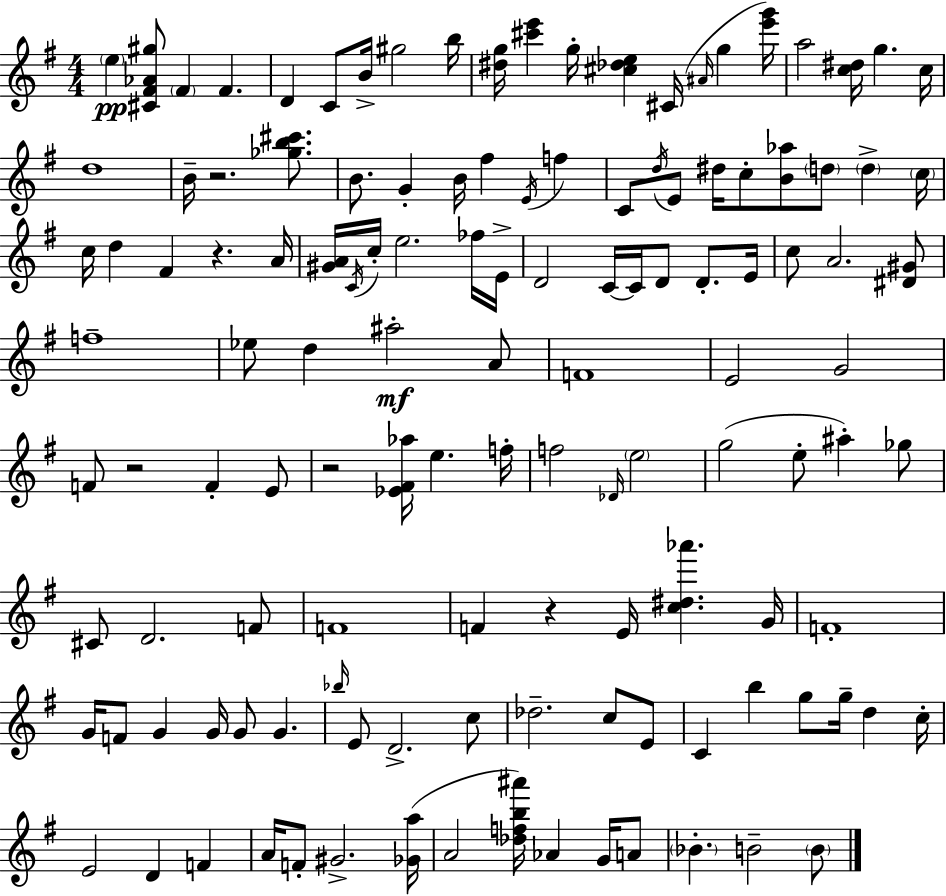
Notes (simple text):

E5/q [C#4,F#4,Ab4,G#5]/e F#4/q F#4/q. D4/q C4/e B4/s G#5/h B5/s [D#5,G5]/s [C#6,E6]/q G5/s [C#5,Db5,E5]/q C#4/s {A#4/s} G5/q [E6,G6]/s A5/h [C5,D#5]/s G5/q. C5/s D5/w B4/s R/h. [Gb5,B5,C#6]/e. B4/e. G4/q B4/s F#5/q {E4/s} F5/q C4/e {D5/s} E4/e D#5/s C5/e [B4,Ab5]/e D5/e D5/q C5/s C5/s D5/q F#4/q R/q. A4/s [G#4,A4]/s {C4/s} C5/s E5/h. Fb5/s E4/s D4/h C4/s C4/s D4/e D4/e. E4/s C5/e A4/h. [D#4,G#4]/e F5/w Eb5/e D5/q A#5/h A4/e F4/w E4/h G4/h F4/e R/h F4/q E4/e R/h [Eb4,F#4,Ab5]/s E5/q. F5/s F5/h {Db4/s} E5/h G5/h E5/e A#5/q Gb5/e C#4/e D4/h. F4/e F4/w F4/q R/q E4/s [C5,D#5,Ab6]/q. G4/s F4/w G4/s F4/e G4/q G4/s G4/e G4/q. {Bb5/s} E4/e D4/h. C5/e Db5/h. C5/e E4/e C4/q B5/q G5/e G5/s D5/q C5/s E4/h D4/q F4/q A4/s F4/e G#4/h. [Gb4,A5]/s A4/h [Db5,F5,B5,A#6]/s Ab4/q G4/s A4/e Bb4/q. B4/h B4/e